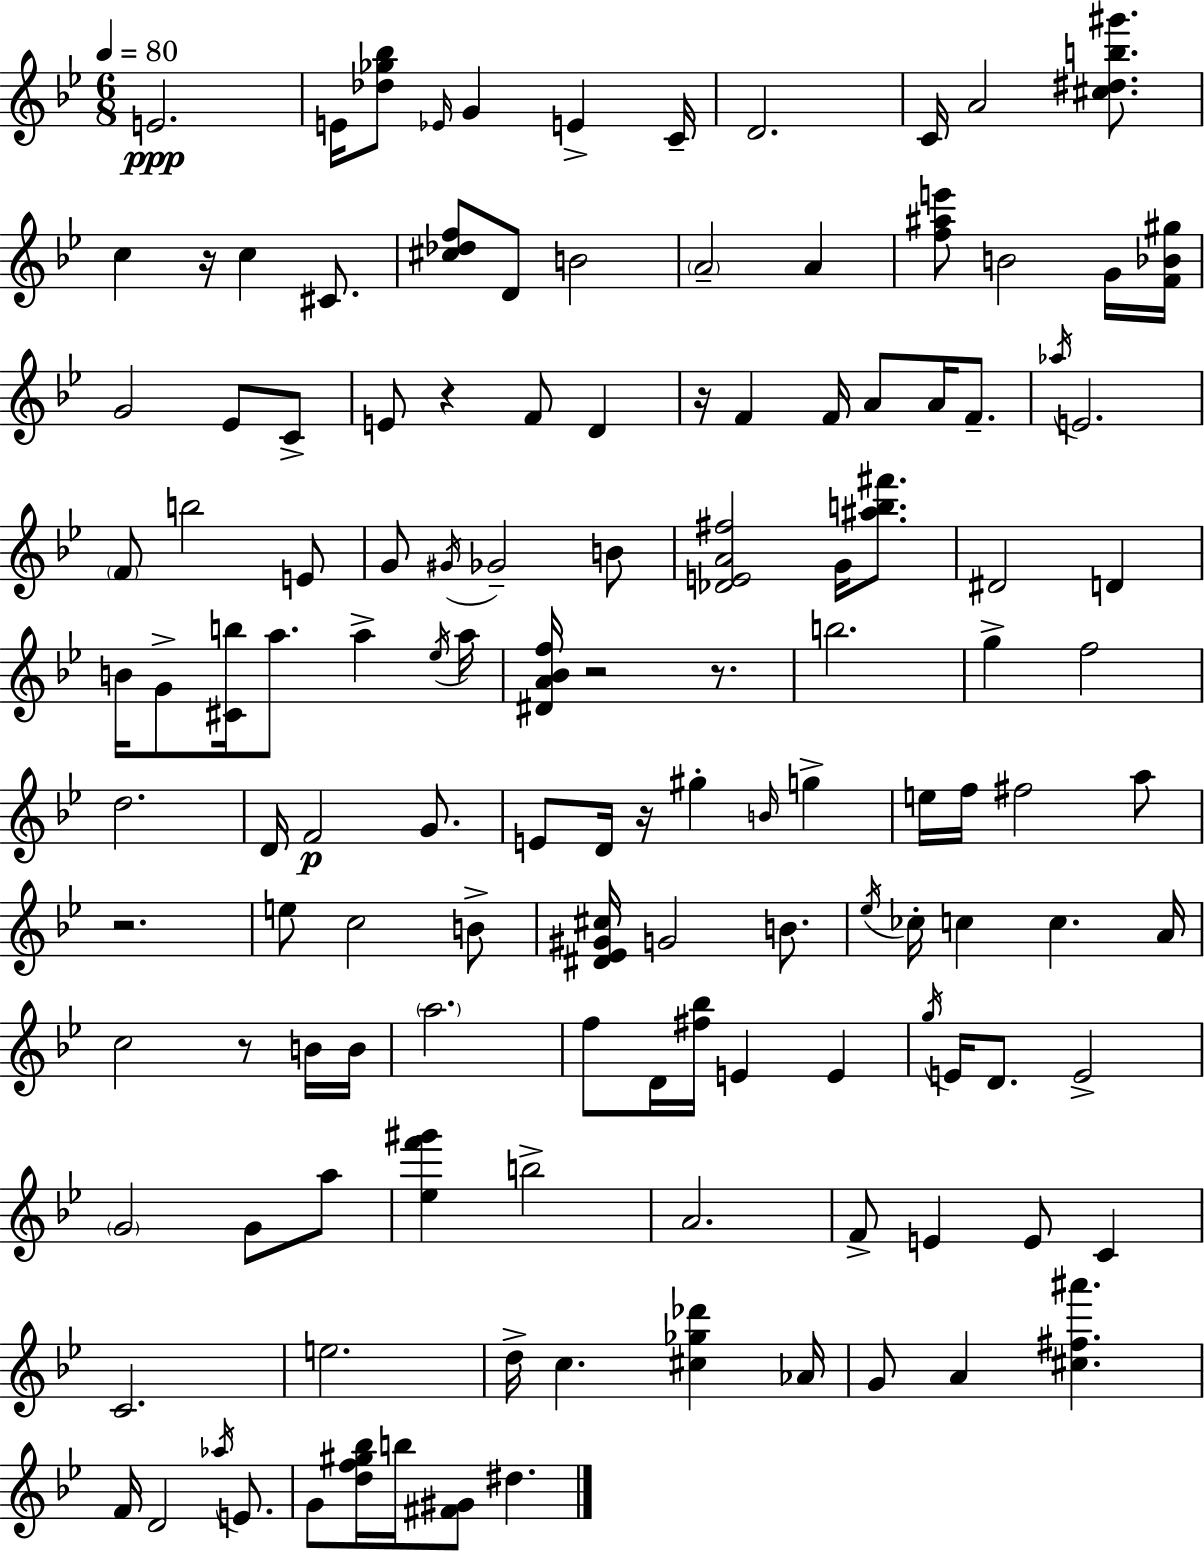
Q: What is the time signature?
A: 6/8